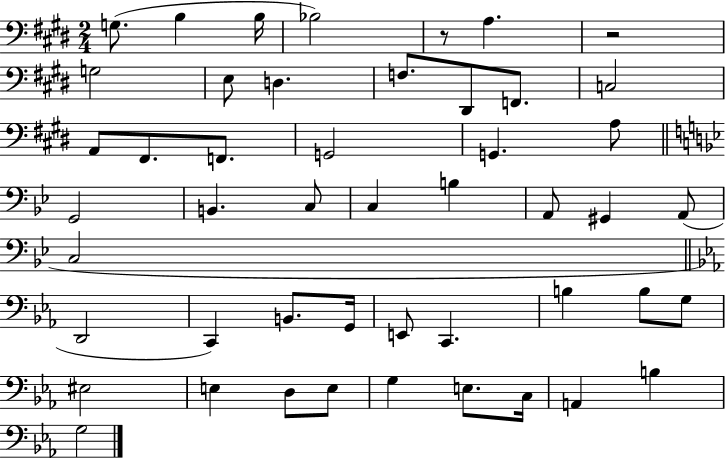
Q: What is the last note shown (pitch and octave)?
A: G3